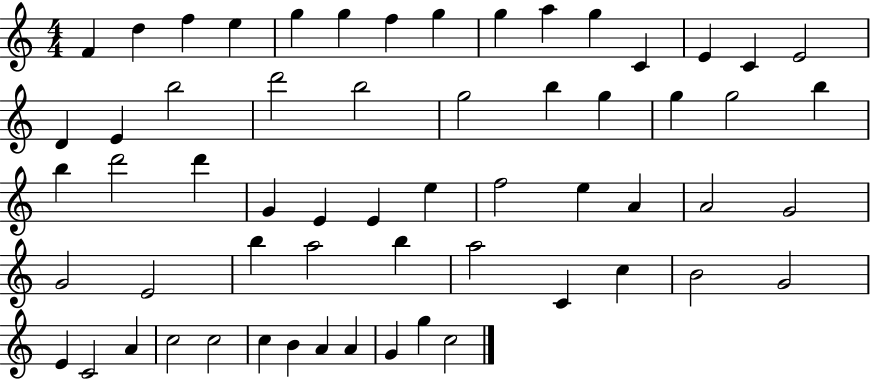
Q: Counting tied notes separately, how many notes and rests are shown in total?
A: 60